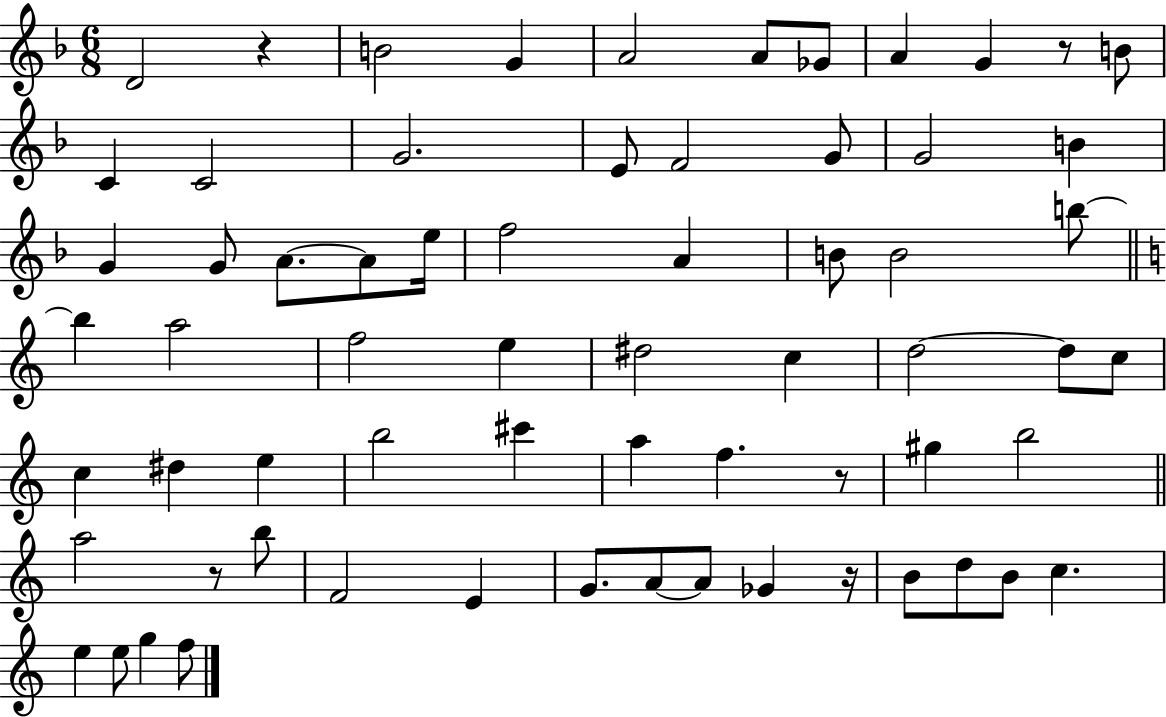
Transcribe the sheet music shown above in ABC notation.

X:1
T:
M:6/8
L:1/8
K:F
D4 z2 | =B4 G2 | A4 A _G | A2 G2 z =B |
C2 C4 | G6 | E F4 G | G4 =B2 |
G2 G A3/2- A e/2 | f4 A2 | =B =B4 =b- ||
K:Am
b2 a4 | f4 e2 | ^d4 c2 | d4- d c |
c2 ^d2 e2 | b4 ^c'2 | a2 f3 z | ^g2 b4 ||
K:Am
a4 z b | F4 E2 | G3/2 A- A _G2 z/2 | B d B c3 |
e2 e g2 f |]